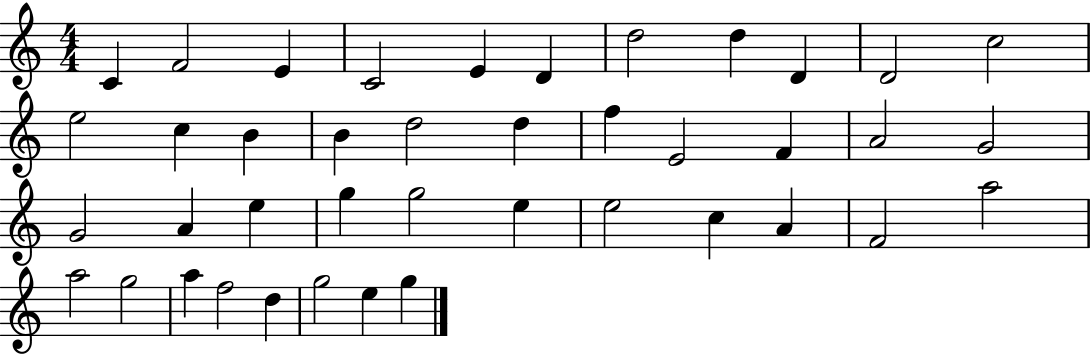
C4/q F4/h E4/q C4/h E4/q D4/q D5/h D5/q D4/q D4/h C5/h E5/h C5/q B4/q B4/q D5/h D5/q F5/q E4/h F4/q A4/h G4/h G4/h A4/q E5/q G5/q G5/h E5/q E5/h C5/q A4/q F4/h A5/h A5/h G5/h A5/q F5/h D5/q G5/h E5/q G5/q